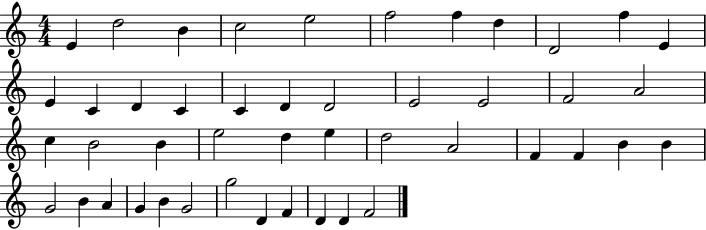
E4/q D5/h B4/q C5/h E5/h F5/h F5/q D5/q D4/h F5/q E4/q E4/q C4/q D4/q C4/q C4/q D4/q D4/h E4/h E4/h F4/h A4/h C5/q B4/h B4/q E5/h D5/q E5/q D5/h A4/h F4/q F4/q B4/q B4/q G4/h B4/q A4/q G4/q B4/q G4/h G5/h D4/q F4/q D4/q D4/q F4/h